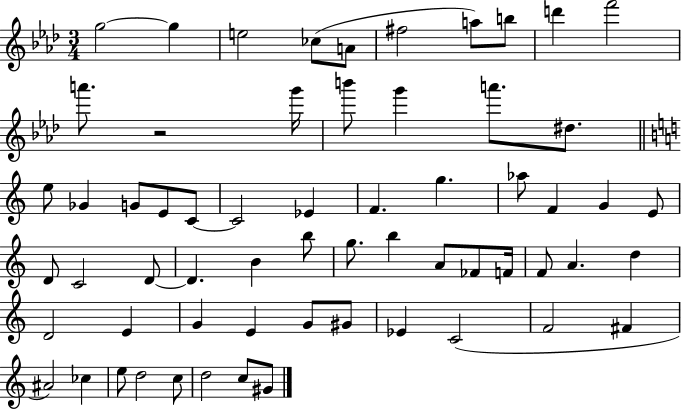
G5/h G5/q E5/h Cb5/e A4/e F#5/h A5/e B5/e D6/q F6/h A6/e. R/h G6/s B6/e G6/q A6/e. D#5/e. E5/e Gb4/q G4/e E4/e C4/e C4/h Eb4/q F4/q. G5/q. Ab5/e F4/q G4/q E4/e D4/e C4/h D4/e D4/q. B4/q B5/e G5/e. B5/q A4/e Fb4/e F4/s F4/e A4/q. D5/q D4/h E4/q G4/q E4/q G4/e G#4/e Eb4/q C4/h F4/h F#4/q A#4/h Cb5/q E5/e D5/h C5/e D5/h C5/e G#4/e